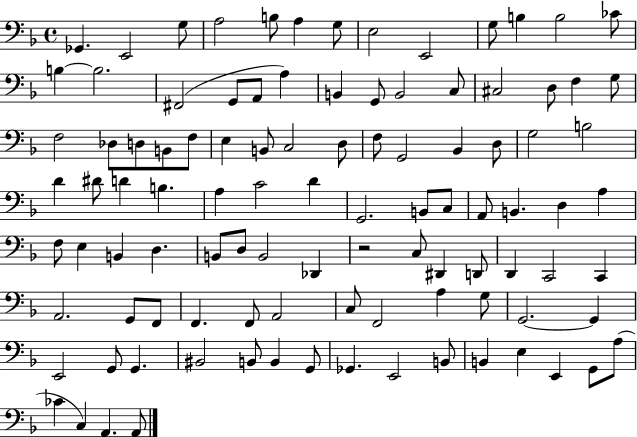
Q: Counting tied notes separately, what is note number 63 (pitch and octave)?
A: B2